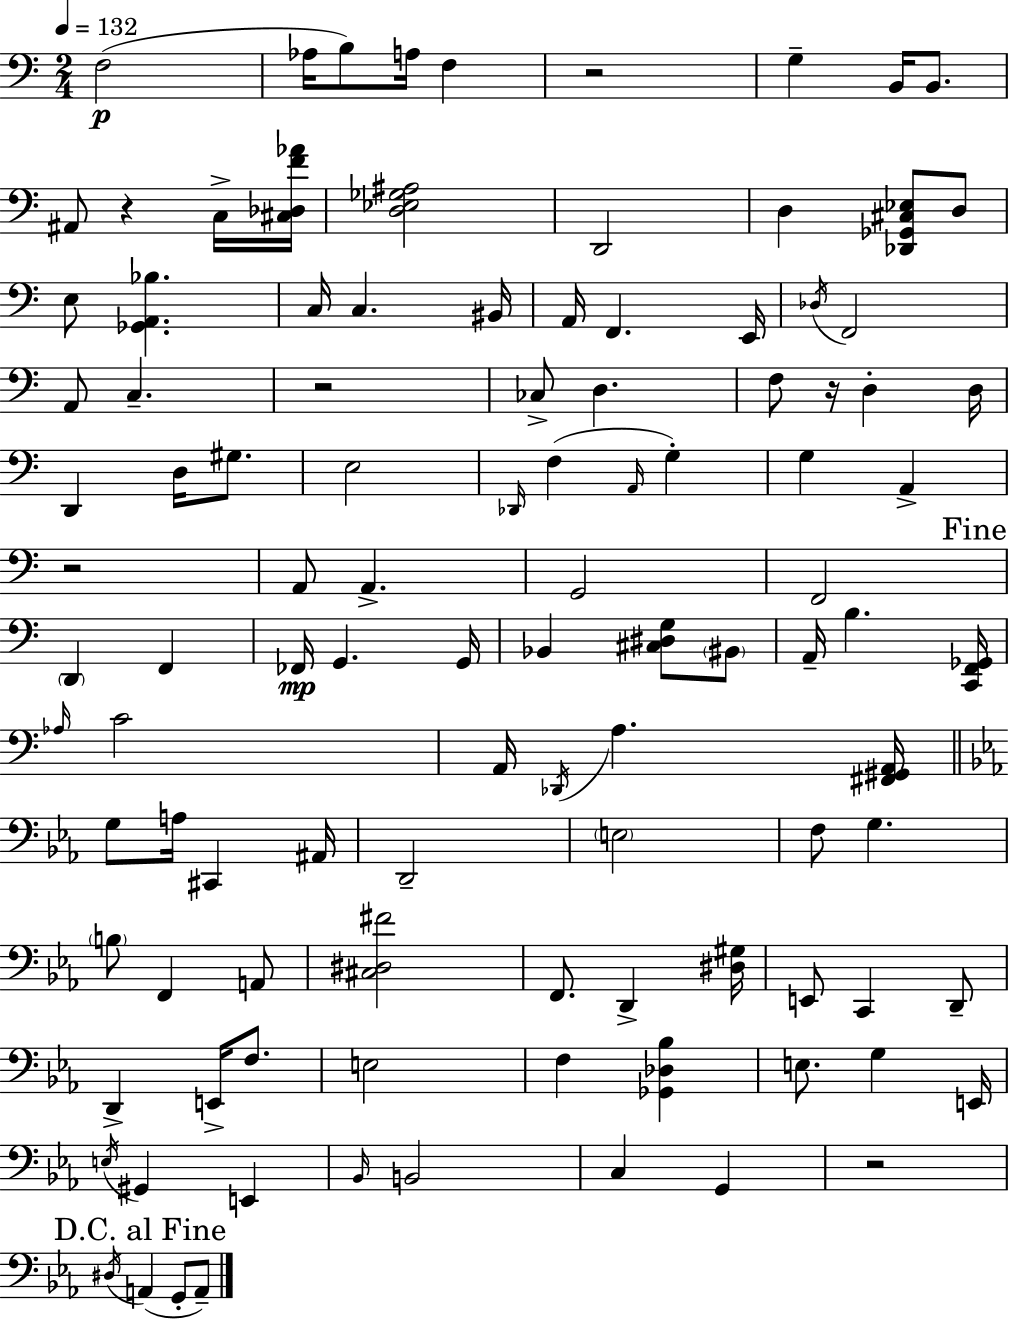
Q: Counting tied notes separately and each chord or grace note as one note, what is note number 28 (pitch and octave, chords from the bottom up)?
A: C3